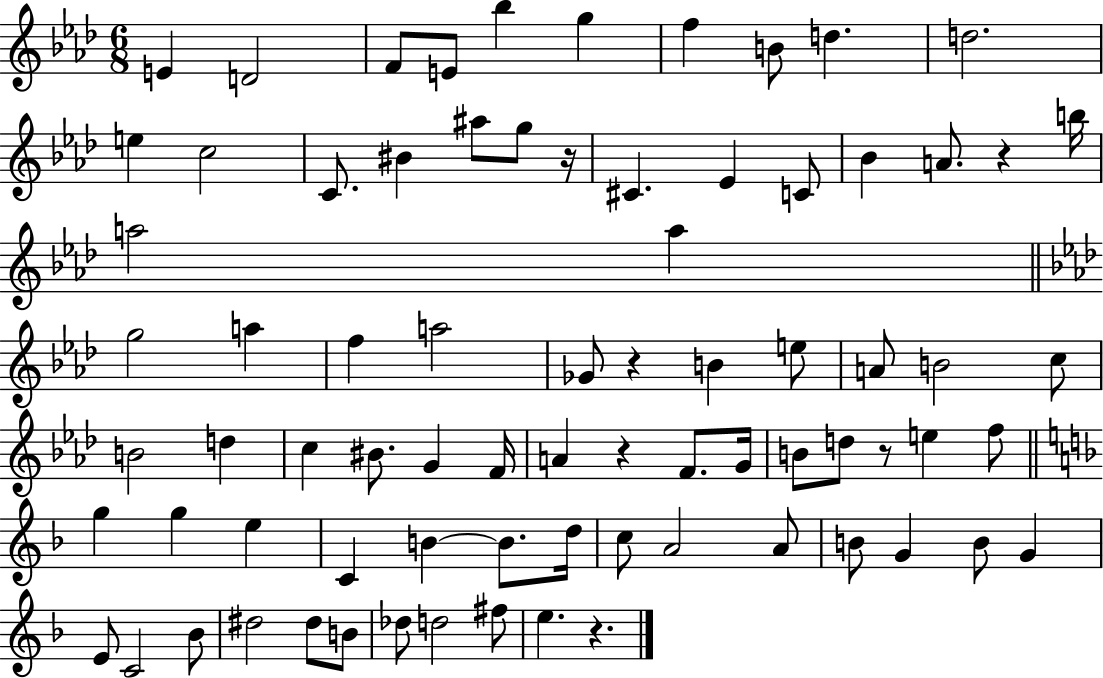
X:1
T:
M:6/8
L:1/8
K:Ab
=E2 =D4 | F =E b2 g2 | f2 =B =d3 | =d6 |
=e2 c4 | C3/2 ^B2 ^a g z/2 | ^C3 E2 =C | B2 =A3/2 z2 =b/2 |
=a4 =a2 ||
K:Ab
g4 =a2 | f2 =a4 | _G z2 =B2 =e | =A =B4 c |
=B4 =d2 | c2 ^B3/2 G2 F/2 | =A2 z2 F3/2 G/2 | =B =d z =e2 f ||
K:Dm
g2 g2 e2 | C2 =B2- =B3/2 d/2 | c A4 A | =B G2 =B G2 |
E C4 B | ^d4 ^d =B | _d =d4 ^f | e3 z3 |]